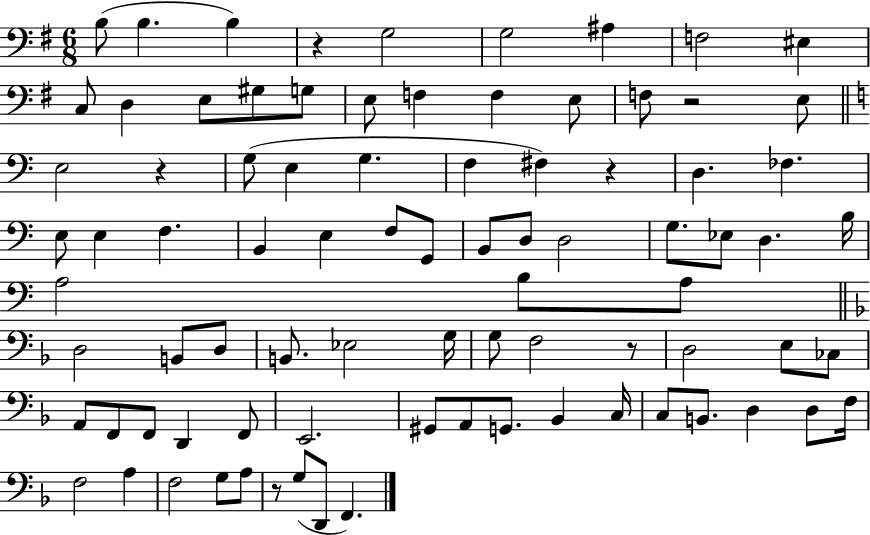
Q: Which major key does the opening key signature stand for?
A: G major